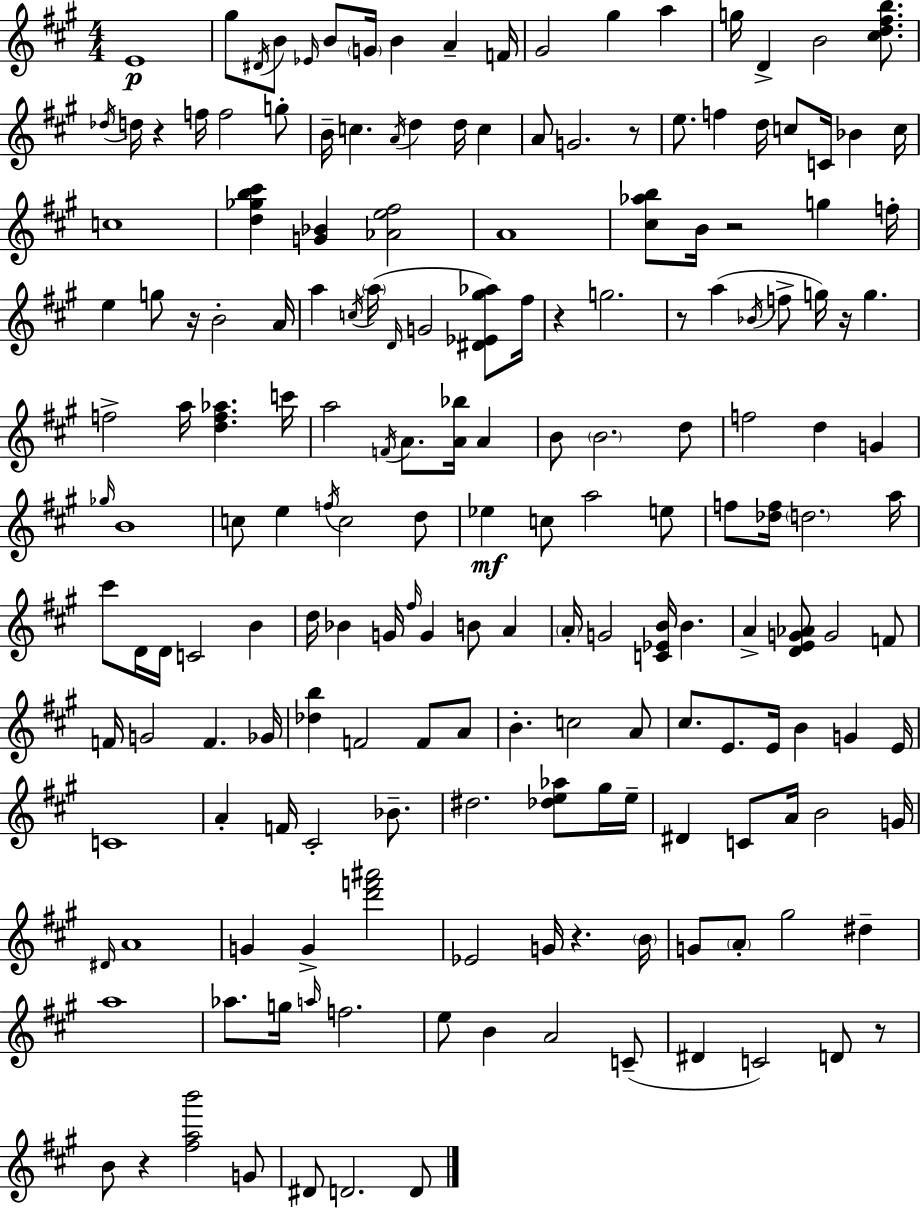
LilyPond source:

{
  \clef treble
  \numericTimeSignature
  \time 4/4
  \key a \major
  e'1\p | gis''8 \acciaccatura { dis'16 } b'8 \grace { ees'16 } b'8 \parenthesize g'16 b'4 a'4-- f'16 | gis'2 gis''4 a''4 | g''16 d'4-> b'2 <cis'' d'' fis'' b''>8. | \break \acciaccatura { des''16 } d''16 r4 f''16 f''2 g''8-. | b'16-- c''4. \acciaccatura { a'16 } d''4 d''16 c''4 | a'8 g'2. r8 | e''8. f''4 d''16 c''8 c'16 bes'4 c''16 | \break c''1 | <d'' ges'' b'' cis'''>4 <g' bes'>4 <aes' e'' fis''>2 | a'1 | <cis'' aes'' b''>8 b'16 r2 g''4 f''16-. | \break e''4 g''8 r16 b'2-. a'16 | a''4 \acciaccatura { c''16 } \parenthesize a''16( \grace { d'16 } g'2 <dis' ees' gis'' aes''>8) fis''16 | r4 g''2. | r8 a''4( \acciaccatura { bes'16 } f''8-> g''16) r16 g''4. | \break f''2-> a''16 <d'' f'' aes''>4. c'''16 | a''2 \acciaccatura { f'16 } a'8. <a' bes''>16 a'4 | b'8 \parenthesize b'2. d''8 | f''2 d''4 g'4 | \break \grace { ges''16 } b'1 | c''8 e''4 \acciaccatura { f''16 } c''2 d''8 | ees''4\mf c''8 a''2 e''8 | f''8 <des'' f''>16 \parenthesize d''2. a''16 | \break cis'''8 d'16 d'16 c'2 b'4 | d''16 bes'4 g'16 \grace { fis''16 } g'4 b'8 a'4 | \parenthesize a'16-. g'2 <c' ees' b'>16 b'4. | a'4-> <d' e' g' aes'>8 g'2 f'8 | \break f'16 g'2 f'4. ges'16 | <des'' b''>4 f'2 f'8 a'8 | b'4.-. c''2 a'8 | cis''8. e'8. e'16 b'4 g'4 e'16 | \break c'1 | a'4-. f'16 cis'2-. bes'8.-- | dis''2. <des'' e'' aes''>8 gis''16 e''16-- | dis'4 c'8 a'16 b'2 g'16 | \break \grace { dis'16 } a'1 | g'4 g'4-> <d''' f''' ais'''>2 | ees'2 g'16 r4. \parenthesize b'16 | g'8 \parenthesize a'8-. gis''2 dis''4-- | \break a''1 | aes''8. g''16 \grace { a''16 } f''2. | e''8 b'4 a'2 c'8--( | dis'4 c'2) d'8 r8 | \break b'8 r4 <fis'' a'' b'''>2 g'8 | dis'8 d'2. d'8 | \bar "|."
}